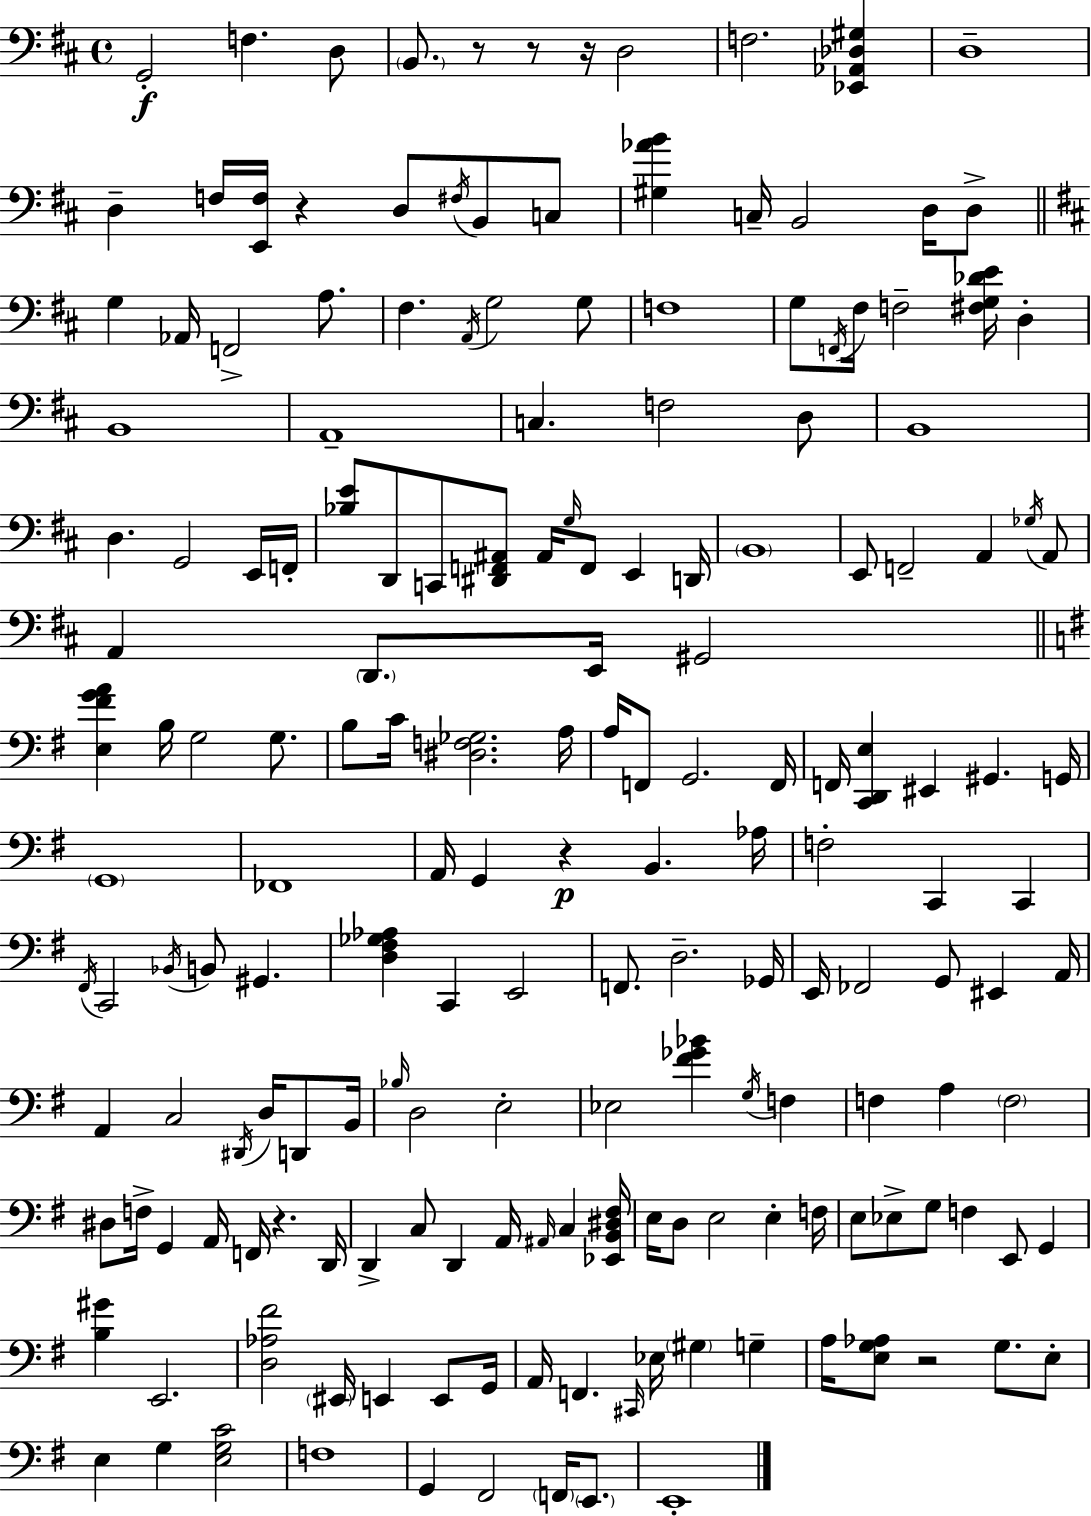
{
  \clef bass
  \time 4/4
  \defaultTimeSignature
  \key d \major
  g,2-.\f f4. d8 | \parenthesize b,8. r8 r8 r16 d2 | f2. <ees, aes, des gis>4 | d1-- | \break d4-- f16 <e, f>16 r4 d8 \acciaccatura { fis16 } b,8 c8 | <gis aes' b'>4 c16-- b,2 d16 d8-> | \bar "||" \break \key b \minor g4 aes,16 f,2-> a8. | fis4. \acciaccatura { a,16 } g2 g8 | f1 | g8 \acciaccatura { f,16 } fis16 f2-- <fis g des' e'>16 d4-. | \break b,1 | a,1-- | c4. f2 d8 | b,1 | \break d4. g,2 e,16 f,16-. | <bes e'>8 d,8 c,8 <dis, f, ais,>8 ais,16 \grace { g16 } f,8 e,4 d,16 | \parenthesize b,1 | e,8 f,2-- a,4 \acciaccatura { ges16 } a,8 | \break a,4 \parenthesize d,8. e,16 gis,2 | \bar "||" \break \key g \major <e fis' g' a'>4 b16 g2 g8. | b8 c'16 <dis f ges>2. a16 | a16 f,8 g,2. f,16 | f,16 <c, d, e>4 eis,4 gis,4. g,16 | \break \parenthesize g,1 | fes,1 | a,16 g,4 r4\p b,4. aes16 | f2-. c,4 c,4 | \break \acciaccatura { fis,16 } c,2 \acciaccatura { bes,16 } b,8 gis,4. | <d fis ges aes>4 c,4 e,2 | f,8. d2.-- ges,16 | e,16 fes,2 g,8 eis,4 a,16 | \break a,4 c2 \acciaccatura { dis,16 } d16 d,8 b,16 | \grace { bes16 } d2 e2-. | ees2 <fis' ges' bes'>4 \acciaccatura { g16 } f4 | f4 a4 \parenthesize f2 | \break dis8 f16-> g,4 a,16 f,16 r4. d,16 | d,4-> c8 d,4 a,16 \grace { ais,16 } c4 <ees, b, dis fis>16 | e16 d8 e2 e4-. f16 | e8 ees8-> g8 f4 e,8 g,4 | \break <b gis'>4 e,2. | <d aes fis'>2 \parenthesize eis,16 e,4 e,8 g,16 | a,16 f,4. \grace { cis,16 } ees16 \parenthesize gis4 g4-- | a16 <e g aes>8 r2 g8. e8-. | \break e4 g4 <e g c'>2 | f1 | g,4 fis,2 \parenthesize f,16 \parenthesize e,8. | e,1-. | \break \bar "|."
}